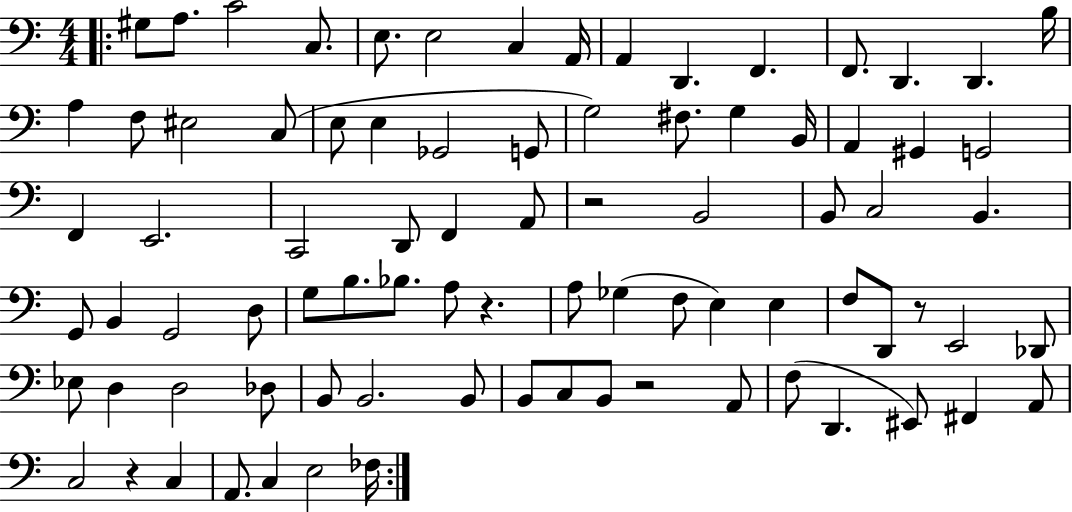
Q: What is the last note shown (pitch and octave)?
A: Fb3